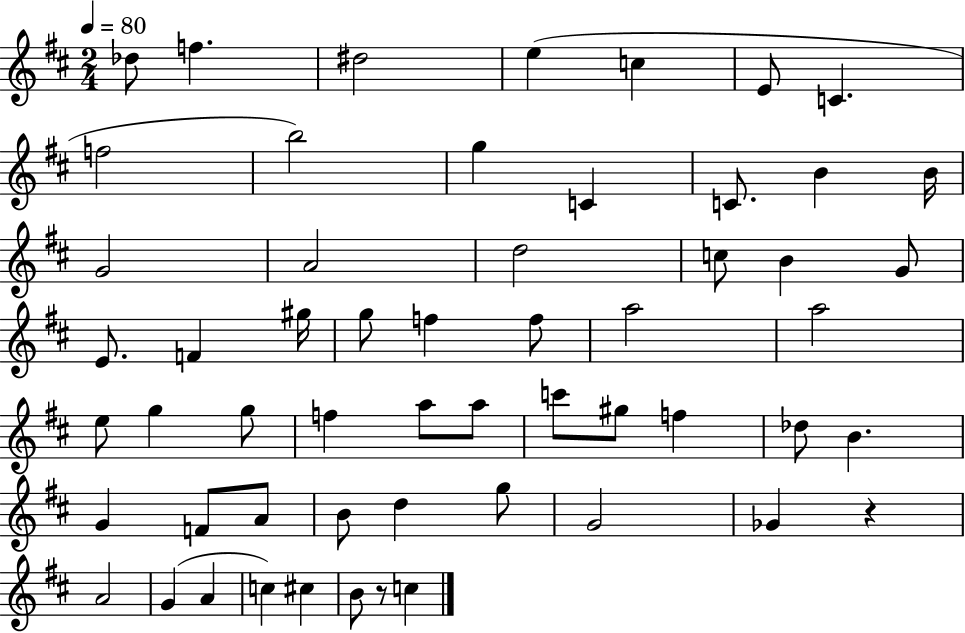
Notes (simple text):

Db5/e F5/q. D#5/h E5/q C5/q E4/e C4/q. F5/h B5/h G5/q C4/q C4/e. B4/q B4/s G4/h A4/h D5/h C5/e B4/q G4/e E4/e. F4/q G#5/s G5/e F5/q F5/e A5/h A5/h E5/e G5/q G5/e F5/q A5/e A5/e C6/e G#5/e F5/q Db5/e B4/q. G4/q F4/e A4/e B4/e D5/q G5/e G4/h Gb4/q R/q A4/h G4/q A4/q C5/q C#5/q B4/e R/e C5/q